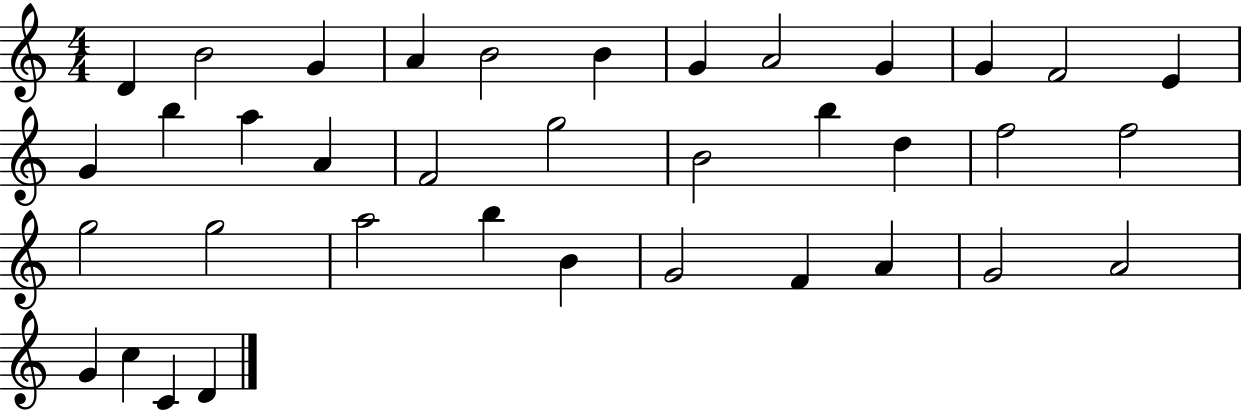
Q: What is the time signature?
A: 4/4